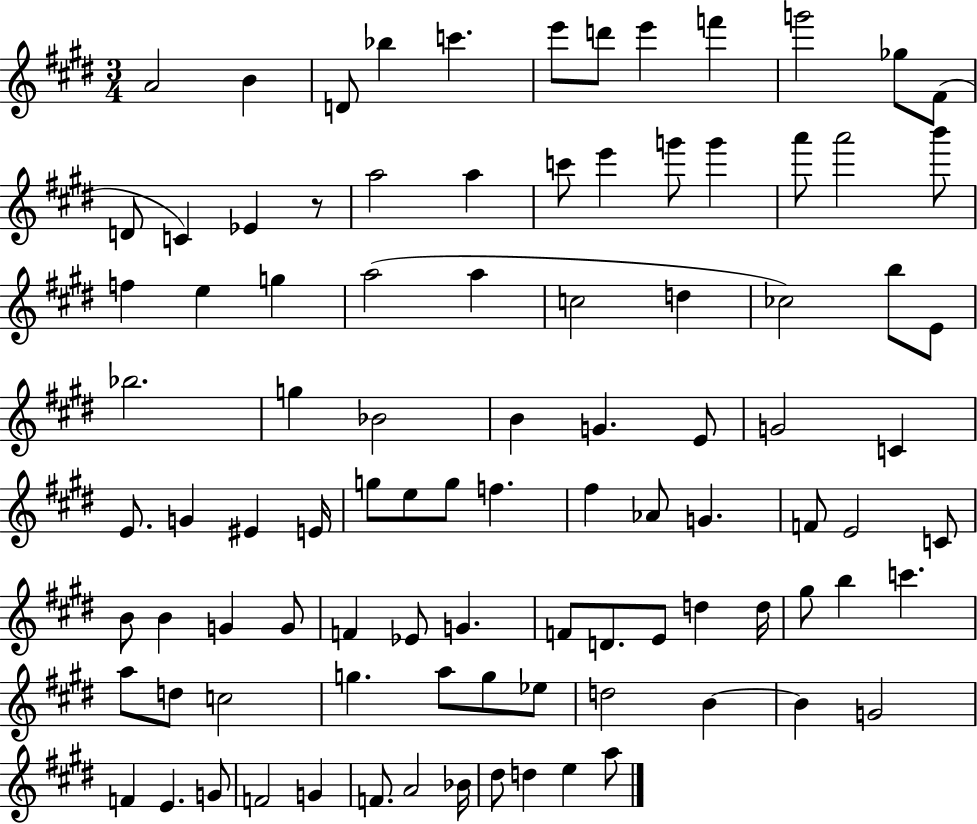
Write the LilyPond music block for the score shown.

{
  \clef treble
  \numericTimeSignature
  \time 3/4
  \key e \major
  a'2 b'4 | d'8 bes''4 c'''4. | e'''8 d'''8 e'''4 f'''4 | g'''2 ges''8 fis'8( | \break d'8 c'4) ees'4 r8 | a''2 a''4 | c'''8 e'''4 g'''8 g'''4 | a'''8 a'''2 b'''8 | \break f''4 e''4 g''4 | a''2( a''4 | c''2 d''4 | ces''2) b''8 e'8 | \break bes''2. | g''4 bes'2 | b'4 g'4. e'8 | g'2 c'4 | \break e'8. g'4 eis'4 e'16 | g''8 e''8 g''8 f''4. | fis''4 aes'8 g'4. | f'8 e'2 c'8 | \break b'8 b'4 g'4 g'8 | f'4 ees'8 g'4. | f'8 d'8. e'8 d''4 d''16 | gis''8 b''4 c'''4. | \break a''8 d''8 c''2 | g''4. a''8 g''8 ees''8 | d''2 b'4~ | b'4 g'2 | \break f'4 e'4. g'8 | f'2 g'4 | f'8. a'2 bes'16 | dis''8 d''4 e''4 a''8 | \break \bar "|."
}